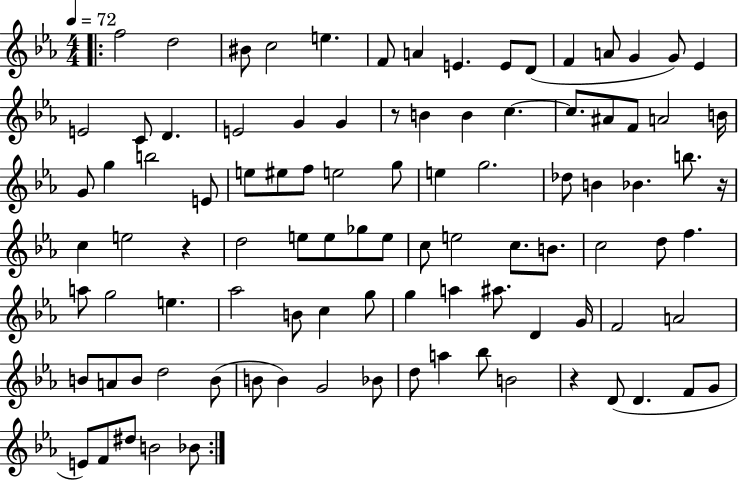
{
  \clef treble
  \numericTimeSignature
  \time 4/4
  \key ees \major
  \tempo 4 = 72
  \repeat volta 2 { \bar ".|:" f''2 d''2 | bis'8 c''2 e''4. | f'8 a'4 e'4. e'8 d'8( | f'4 a'8 g'4 g'8) ees'4 | \break e'2 c'8 d'4. | e'2 g'4 g'4 | r8 b'4 b'4 c''4.~ | c''8. ais'8 f'8 a'2 b'16 | \break g'8 g''4 b''2 e'8 | e''8 eis''8 f''8 e''2 g''8 | e''4 g''2. | des''8 b'4 bes'4. b''8. r16 | \break c''4 e''2 r4 | d''2 e''8 e''8 ges''8 e''8 | c''8 e''2 c''8. b'8. | c''2 d''8 f''4. | \break a''8 g''2 e''4. | aes''2 b'8 c''4 g''8 | g''4 a''4 ais''8. d'4 g'16 | f'2 a'2 | \break b'8 a'8 b'8 d''2 b'8( | b'8 b'4) g'2 bes'8 | d''8 a''4 bes''8 b'2 | r4 d'8( d'4. f'8 g'8 | \break e'8) f'8 dis''8 b'2 bes'8 | }
}